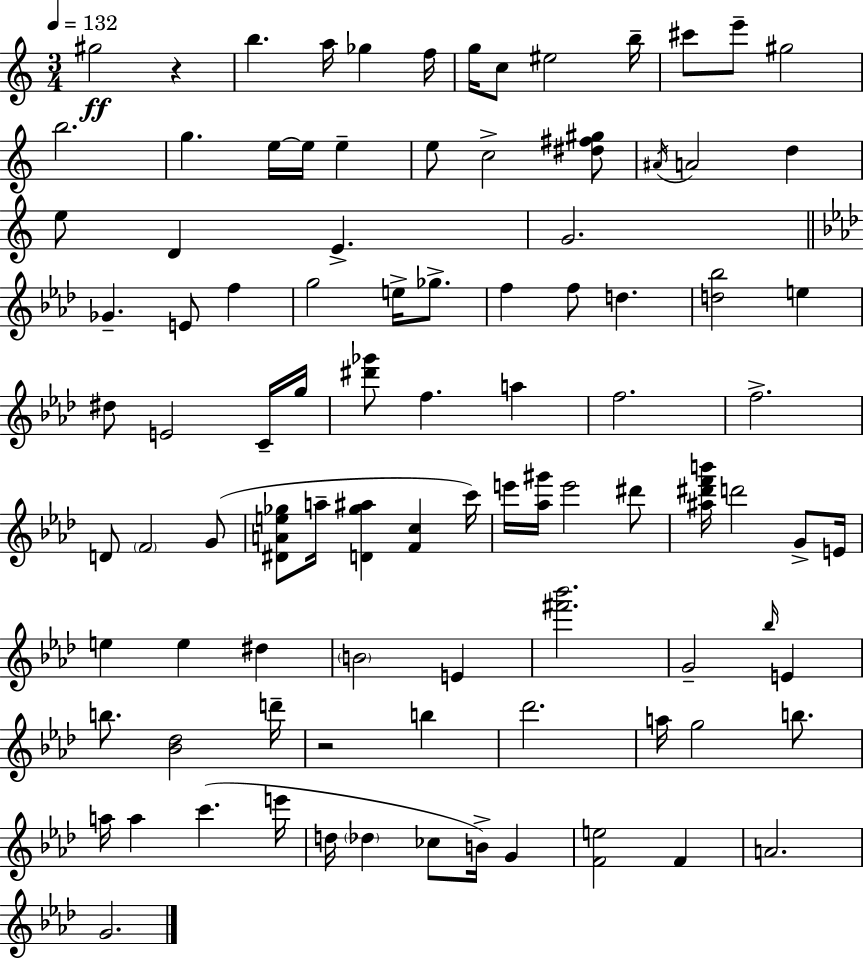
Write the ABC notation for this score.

X:1
T:
M:3/4
L:1/8
Q:1/4=132
K:Am
!ff!^g4 z2 | b3 a/2 _g2 f/2 | g/2 c ^e4 !tenuto!b/2 | ^c' !tenuto!e' ^g4 |
b6 | g3 e/2- e/2 !tenuto!e2 | e !accent!c4 [^d^f^g] | {/^A/2} =A4 d2 |
e D2 !accent!E3 | G6 ||
K:Ab
!tenuto!_G3 =E f2 | g4 !accent!=e/2 !accent!_g3/2 | f2 f =d3 | [=db]4 =e2 |
^d =E4 !tenuto!C/2 g/2 | [^d'_g'] f3 =a2 | f6 | !accent!f6 |
=D F4 (G | [^D=A=e_g] !tenuto!=a/2 [=D_g^a]2 [Fc]2 c'/2) | =e'/2 [a^g']/2 =e'4 ^d' | [^a^d'f'=b']/2 =d'4 !accent!G =E/2 |
=e2 =e2 ^d2 | =B4 =E2 | [^f'b']6 | !tenuto!G4 {b/2} =E2 |
=b3/2 [_Bd]4 !tenuto!=d'/2 | z4 =b2 | d'6 | =a/2 g4 =b3/2 |
=a/2 =a2 (c'3 =e'/2 | =d/2 _d2 _c !accent!=B/2) G2 | [F=e]4 F2 | =A6 |
G6 |]